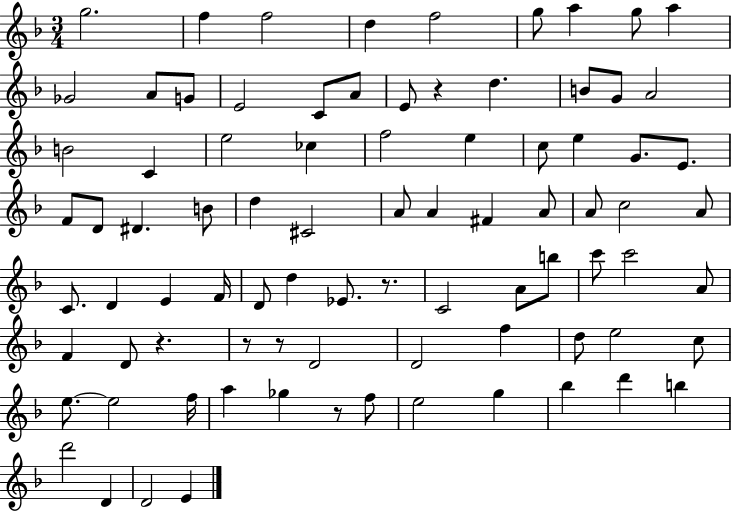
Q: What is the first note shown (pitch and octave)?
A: G5